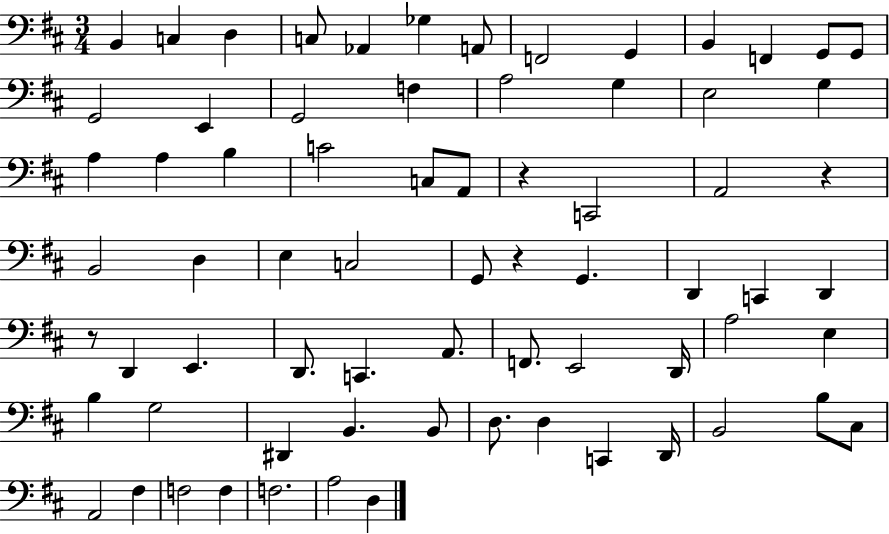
X:1
T:
M:3/4
L:1/8
K:D clef=bass
B,,2 =C,2 D,2 | =C, _A,,2 _G,2 =A,, | =F,,4 G,,2 | B,,2 =F,,2 G,, G,, |
G,,4 E,,2 | G,,4 =F,2 | A,4 G,2 | E,4 G,2 |
A,2 A,2 B,2 | =C4 =C, A,, | z2 =C,,4 | A,,4 z2 |
B,,4 D,2 | E,2 =C,4 | G,, z2 G,,3 | D,,2 =C,,2 D,,2 |
z D,,2 E,,3 | D,,3/2 =C,,3 A,,3/2 | =F,,3/2 E,,4 D,,/2 | A,4 E,2 |
B,2 G,4 | ^D,,2 B,,3 B,, | D,3/2 D,2 =C,,2 D,,/2 | B,,4 B, C, |
A,,4 F,2 | =F,4 =F,2 | =F,6 | A,4 D,2 |]